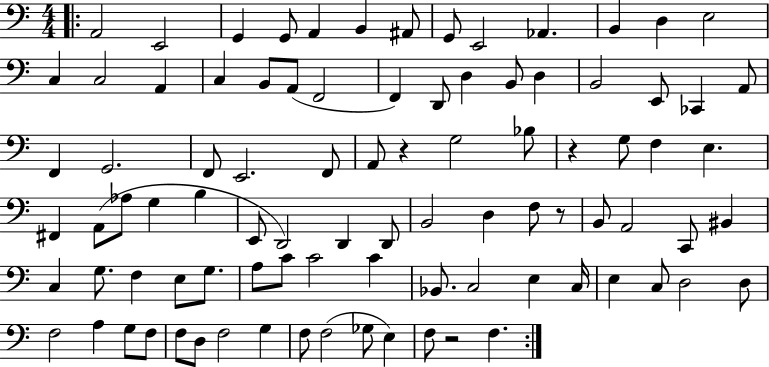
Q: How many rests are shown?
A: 4